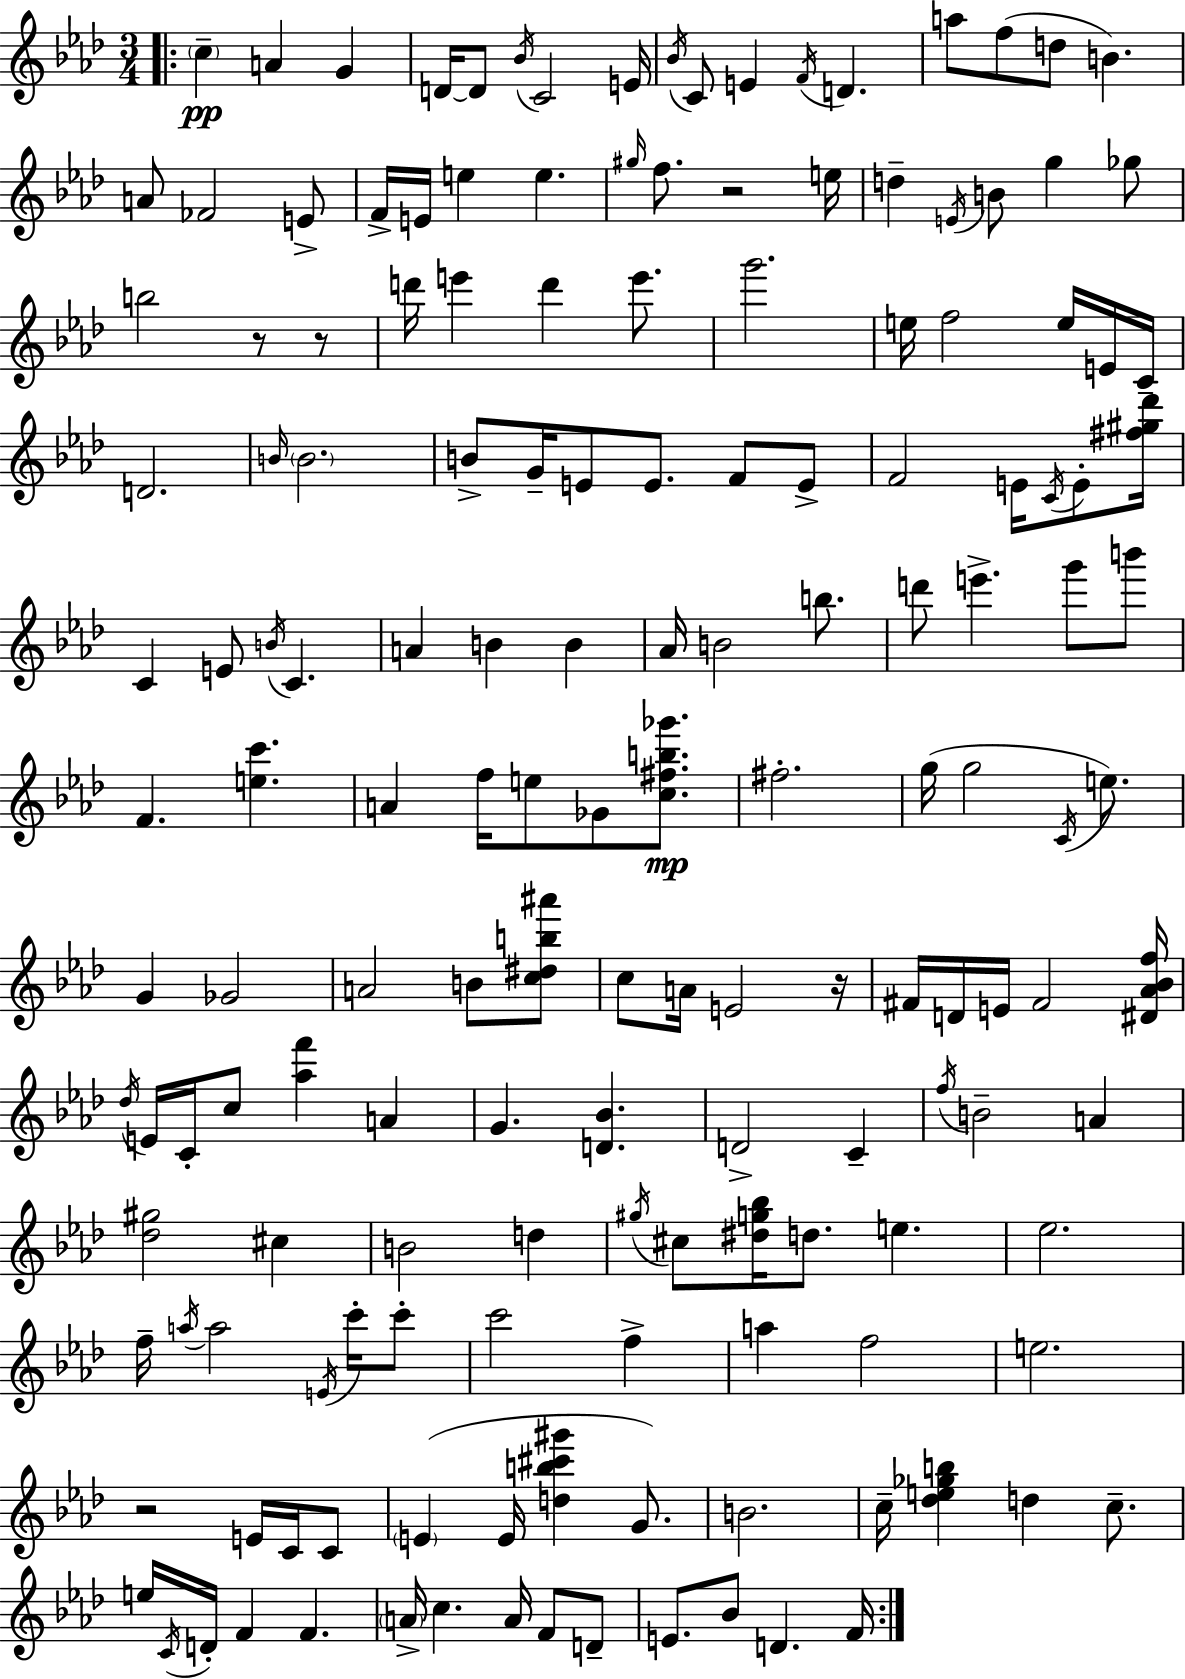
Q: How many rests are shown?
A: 5